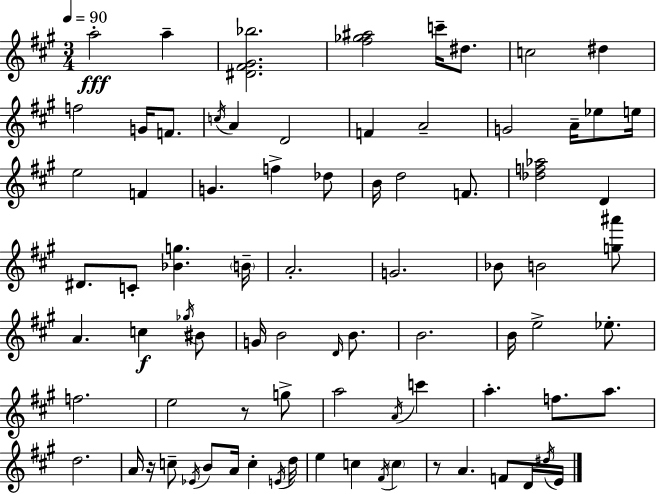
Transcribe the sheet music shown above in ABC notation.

X:1
T:
M:3/4
L:1/8
Q:1/4=90
K:A
!fff!.a4 !tenuto!a2 | [^DFG_b]6 | [f_g^a]4 !tenuto!=c'/2 ^d3/2 | =c4 ^d2 |
=f4 =G/2 =F3/2 | {/=c/2} A2 D4 | =F2 !tenuto!A4 | =G4 !tenuto!A/2 _e =e/2 |
e4 =F2 | =G3 !accent!=f2 _d | B/2 d4 =F3/2 | [_d=f_a]4 =D2 |
^D3/2 .=C [_B=g]3 !tenuto!=B/2 | .A6 | =G6 | _B =B4 [=g^a'] |
A3 !f!=c2 {/_g/2} ^B | =G/2 B4 {D/2} B3/2 | B6 | B/2 !accent!e4 ._e3/2 |
=f6 | e4 z !accent!=g | a4 {/A/2} =c'2 | .a3 =f3/2 a3/2 |
d6 | A/2 z/2 !tenuto!=c {/_E/2} B A/2 .=c2 {/=E/2} d/2 | e2 =c2 {/F/2} =c2 | z A3 =F D/2 {/^d/2} E/2 |]